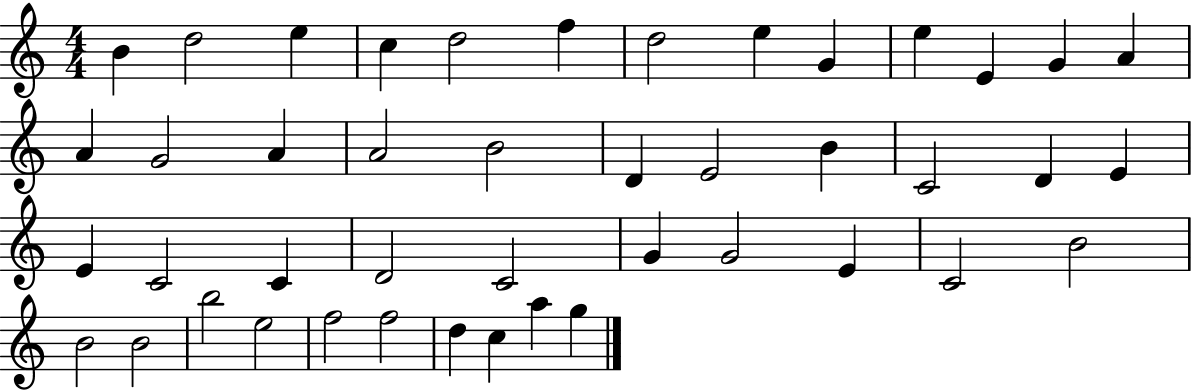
{
  \clef treble
  \numericTimeSignature
  \time 4/4
  \key c \major
  b'4 d''2 e''4 | c''4 d''2 f''4 | d''2 e''4 g'4 | e''4 e'4 g'4 a'4 | \break a'4 g'2 a'4 | a'2 b'2 | d'4 e'2 b'4 | c'2 d'4 e'4 | \break e'4 c'2 c'4 | d'2 c'2 | g'4 g'2 e'4 | c'2 b'2 | \break b'2 b'2 | b''2 e''2 | f''2 f''2 | d''4 c''4 a''4 g''4 | \break \bar "|."
}